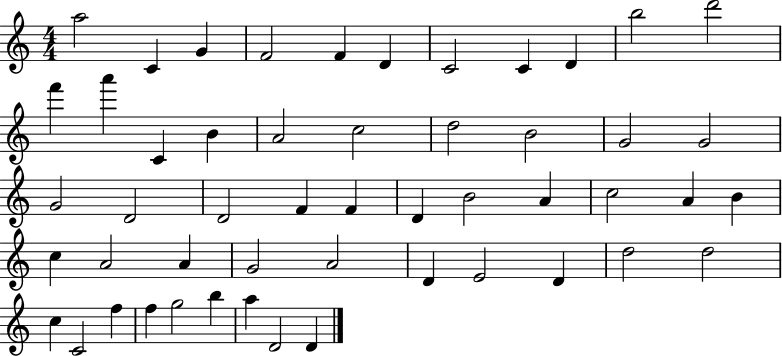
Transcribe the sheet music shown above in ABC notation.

X:1
T:
M:4/4
L:1/8
K:C
a4 C2 G2 | F4 F2 D2 | C4 C2 D2 | b4 d'4 |
f'2 a'2 C2 B2 | A4 c4 | d4 B4 | G4 G4 |
G4 D4 | D4 F2 F2 | D2 B4 A2 | c4 A2 B2 |
c2 A4 A2 | G4 A4 | D2 E4 D2 | d4 d4 |
c2 C4 f2 | f2 g4 b2 | a2 D4 D2 |]